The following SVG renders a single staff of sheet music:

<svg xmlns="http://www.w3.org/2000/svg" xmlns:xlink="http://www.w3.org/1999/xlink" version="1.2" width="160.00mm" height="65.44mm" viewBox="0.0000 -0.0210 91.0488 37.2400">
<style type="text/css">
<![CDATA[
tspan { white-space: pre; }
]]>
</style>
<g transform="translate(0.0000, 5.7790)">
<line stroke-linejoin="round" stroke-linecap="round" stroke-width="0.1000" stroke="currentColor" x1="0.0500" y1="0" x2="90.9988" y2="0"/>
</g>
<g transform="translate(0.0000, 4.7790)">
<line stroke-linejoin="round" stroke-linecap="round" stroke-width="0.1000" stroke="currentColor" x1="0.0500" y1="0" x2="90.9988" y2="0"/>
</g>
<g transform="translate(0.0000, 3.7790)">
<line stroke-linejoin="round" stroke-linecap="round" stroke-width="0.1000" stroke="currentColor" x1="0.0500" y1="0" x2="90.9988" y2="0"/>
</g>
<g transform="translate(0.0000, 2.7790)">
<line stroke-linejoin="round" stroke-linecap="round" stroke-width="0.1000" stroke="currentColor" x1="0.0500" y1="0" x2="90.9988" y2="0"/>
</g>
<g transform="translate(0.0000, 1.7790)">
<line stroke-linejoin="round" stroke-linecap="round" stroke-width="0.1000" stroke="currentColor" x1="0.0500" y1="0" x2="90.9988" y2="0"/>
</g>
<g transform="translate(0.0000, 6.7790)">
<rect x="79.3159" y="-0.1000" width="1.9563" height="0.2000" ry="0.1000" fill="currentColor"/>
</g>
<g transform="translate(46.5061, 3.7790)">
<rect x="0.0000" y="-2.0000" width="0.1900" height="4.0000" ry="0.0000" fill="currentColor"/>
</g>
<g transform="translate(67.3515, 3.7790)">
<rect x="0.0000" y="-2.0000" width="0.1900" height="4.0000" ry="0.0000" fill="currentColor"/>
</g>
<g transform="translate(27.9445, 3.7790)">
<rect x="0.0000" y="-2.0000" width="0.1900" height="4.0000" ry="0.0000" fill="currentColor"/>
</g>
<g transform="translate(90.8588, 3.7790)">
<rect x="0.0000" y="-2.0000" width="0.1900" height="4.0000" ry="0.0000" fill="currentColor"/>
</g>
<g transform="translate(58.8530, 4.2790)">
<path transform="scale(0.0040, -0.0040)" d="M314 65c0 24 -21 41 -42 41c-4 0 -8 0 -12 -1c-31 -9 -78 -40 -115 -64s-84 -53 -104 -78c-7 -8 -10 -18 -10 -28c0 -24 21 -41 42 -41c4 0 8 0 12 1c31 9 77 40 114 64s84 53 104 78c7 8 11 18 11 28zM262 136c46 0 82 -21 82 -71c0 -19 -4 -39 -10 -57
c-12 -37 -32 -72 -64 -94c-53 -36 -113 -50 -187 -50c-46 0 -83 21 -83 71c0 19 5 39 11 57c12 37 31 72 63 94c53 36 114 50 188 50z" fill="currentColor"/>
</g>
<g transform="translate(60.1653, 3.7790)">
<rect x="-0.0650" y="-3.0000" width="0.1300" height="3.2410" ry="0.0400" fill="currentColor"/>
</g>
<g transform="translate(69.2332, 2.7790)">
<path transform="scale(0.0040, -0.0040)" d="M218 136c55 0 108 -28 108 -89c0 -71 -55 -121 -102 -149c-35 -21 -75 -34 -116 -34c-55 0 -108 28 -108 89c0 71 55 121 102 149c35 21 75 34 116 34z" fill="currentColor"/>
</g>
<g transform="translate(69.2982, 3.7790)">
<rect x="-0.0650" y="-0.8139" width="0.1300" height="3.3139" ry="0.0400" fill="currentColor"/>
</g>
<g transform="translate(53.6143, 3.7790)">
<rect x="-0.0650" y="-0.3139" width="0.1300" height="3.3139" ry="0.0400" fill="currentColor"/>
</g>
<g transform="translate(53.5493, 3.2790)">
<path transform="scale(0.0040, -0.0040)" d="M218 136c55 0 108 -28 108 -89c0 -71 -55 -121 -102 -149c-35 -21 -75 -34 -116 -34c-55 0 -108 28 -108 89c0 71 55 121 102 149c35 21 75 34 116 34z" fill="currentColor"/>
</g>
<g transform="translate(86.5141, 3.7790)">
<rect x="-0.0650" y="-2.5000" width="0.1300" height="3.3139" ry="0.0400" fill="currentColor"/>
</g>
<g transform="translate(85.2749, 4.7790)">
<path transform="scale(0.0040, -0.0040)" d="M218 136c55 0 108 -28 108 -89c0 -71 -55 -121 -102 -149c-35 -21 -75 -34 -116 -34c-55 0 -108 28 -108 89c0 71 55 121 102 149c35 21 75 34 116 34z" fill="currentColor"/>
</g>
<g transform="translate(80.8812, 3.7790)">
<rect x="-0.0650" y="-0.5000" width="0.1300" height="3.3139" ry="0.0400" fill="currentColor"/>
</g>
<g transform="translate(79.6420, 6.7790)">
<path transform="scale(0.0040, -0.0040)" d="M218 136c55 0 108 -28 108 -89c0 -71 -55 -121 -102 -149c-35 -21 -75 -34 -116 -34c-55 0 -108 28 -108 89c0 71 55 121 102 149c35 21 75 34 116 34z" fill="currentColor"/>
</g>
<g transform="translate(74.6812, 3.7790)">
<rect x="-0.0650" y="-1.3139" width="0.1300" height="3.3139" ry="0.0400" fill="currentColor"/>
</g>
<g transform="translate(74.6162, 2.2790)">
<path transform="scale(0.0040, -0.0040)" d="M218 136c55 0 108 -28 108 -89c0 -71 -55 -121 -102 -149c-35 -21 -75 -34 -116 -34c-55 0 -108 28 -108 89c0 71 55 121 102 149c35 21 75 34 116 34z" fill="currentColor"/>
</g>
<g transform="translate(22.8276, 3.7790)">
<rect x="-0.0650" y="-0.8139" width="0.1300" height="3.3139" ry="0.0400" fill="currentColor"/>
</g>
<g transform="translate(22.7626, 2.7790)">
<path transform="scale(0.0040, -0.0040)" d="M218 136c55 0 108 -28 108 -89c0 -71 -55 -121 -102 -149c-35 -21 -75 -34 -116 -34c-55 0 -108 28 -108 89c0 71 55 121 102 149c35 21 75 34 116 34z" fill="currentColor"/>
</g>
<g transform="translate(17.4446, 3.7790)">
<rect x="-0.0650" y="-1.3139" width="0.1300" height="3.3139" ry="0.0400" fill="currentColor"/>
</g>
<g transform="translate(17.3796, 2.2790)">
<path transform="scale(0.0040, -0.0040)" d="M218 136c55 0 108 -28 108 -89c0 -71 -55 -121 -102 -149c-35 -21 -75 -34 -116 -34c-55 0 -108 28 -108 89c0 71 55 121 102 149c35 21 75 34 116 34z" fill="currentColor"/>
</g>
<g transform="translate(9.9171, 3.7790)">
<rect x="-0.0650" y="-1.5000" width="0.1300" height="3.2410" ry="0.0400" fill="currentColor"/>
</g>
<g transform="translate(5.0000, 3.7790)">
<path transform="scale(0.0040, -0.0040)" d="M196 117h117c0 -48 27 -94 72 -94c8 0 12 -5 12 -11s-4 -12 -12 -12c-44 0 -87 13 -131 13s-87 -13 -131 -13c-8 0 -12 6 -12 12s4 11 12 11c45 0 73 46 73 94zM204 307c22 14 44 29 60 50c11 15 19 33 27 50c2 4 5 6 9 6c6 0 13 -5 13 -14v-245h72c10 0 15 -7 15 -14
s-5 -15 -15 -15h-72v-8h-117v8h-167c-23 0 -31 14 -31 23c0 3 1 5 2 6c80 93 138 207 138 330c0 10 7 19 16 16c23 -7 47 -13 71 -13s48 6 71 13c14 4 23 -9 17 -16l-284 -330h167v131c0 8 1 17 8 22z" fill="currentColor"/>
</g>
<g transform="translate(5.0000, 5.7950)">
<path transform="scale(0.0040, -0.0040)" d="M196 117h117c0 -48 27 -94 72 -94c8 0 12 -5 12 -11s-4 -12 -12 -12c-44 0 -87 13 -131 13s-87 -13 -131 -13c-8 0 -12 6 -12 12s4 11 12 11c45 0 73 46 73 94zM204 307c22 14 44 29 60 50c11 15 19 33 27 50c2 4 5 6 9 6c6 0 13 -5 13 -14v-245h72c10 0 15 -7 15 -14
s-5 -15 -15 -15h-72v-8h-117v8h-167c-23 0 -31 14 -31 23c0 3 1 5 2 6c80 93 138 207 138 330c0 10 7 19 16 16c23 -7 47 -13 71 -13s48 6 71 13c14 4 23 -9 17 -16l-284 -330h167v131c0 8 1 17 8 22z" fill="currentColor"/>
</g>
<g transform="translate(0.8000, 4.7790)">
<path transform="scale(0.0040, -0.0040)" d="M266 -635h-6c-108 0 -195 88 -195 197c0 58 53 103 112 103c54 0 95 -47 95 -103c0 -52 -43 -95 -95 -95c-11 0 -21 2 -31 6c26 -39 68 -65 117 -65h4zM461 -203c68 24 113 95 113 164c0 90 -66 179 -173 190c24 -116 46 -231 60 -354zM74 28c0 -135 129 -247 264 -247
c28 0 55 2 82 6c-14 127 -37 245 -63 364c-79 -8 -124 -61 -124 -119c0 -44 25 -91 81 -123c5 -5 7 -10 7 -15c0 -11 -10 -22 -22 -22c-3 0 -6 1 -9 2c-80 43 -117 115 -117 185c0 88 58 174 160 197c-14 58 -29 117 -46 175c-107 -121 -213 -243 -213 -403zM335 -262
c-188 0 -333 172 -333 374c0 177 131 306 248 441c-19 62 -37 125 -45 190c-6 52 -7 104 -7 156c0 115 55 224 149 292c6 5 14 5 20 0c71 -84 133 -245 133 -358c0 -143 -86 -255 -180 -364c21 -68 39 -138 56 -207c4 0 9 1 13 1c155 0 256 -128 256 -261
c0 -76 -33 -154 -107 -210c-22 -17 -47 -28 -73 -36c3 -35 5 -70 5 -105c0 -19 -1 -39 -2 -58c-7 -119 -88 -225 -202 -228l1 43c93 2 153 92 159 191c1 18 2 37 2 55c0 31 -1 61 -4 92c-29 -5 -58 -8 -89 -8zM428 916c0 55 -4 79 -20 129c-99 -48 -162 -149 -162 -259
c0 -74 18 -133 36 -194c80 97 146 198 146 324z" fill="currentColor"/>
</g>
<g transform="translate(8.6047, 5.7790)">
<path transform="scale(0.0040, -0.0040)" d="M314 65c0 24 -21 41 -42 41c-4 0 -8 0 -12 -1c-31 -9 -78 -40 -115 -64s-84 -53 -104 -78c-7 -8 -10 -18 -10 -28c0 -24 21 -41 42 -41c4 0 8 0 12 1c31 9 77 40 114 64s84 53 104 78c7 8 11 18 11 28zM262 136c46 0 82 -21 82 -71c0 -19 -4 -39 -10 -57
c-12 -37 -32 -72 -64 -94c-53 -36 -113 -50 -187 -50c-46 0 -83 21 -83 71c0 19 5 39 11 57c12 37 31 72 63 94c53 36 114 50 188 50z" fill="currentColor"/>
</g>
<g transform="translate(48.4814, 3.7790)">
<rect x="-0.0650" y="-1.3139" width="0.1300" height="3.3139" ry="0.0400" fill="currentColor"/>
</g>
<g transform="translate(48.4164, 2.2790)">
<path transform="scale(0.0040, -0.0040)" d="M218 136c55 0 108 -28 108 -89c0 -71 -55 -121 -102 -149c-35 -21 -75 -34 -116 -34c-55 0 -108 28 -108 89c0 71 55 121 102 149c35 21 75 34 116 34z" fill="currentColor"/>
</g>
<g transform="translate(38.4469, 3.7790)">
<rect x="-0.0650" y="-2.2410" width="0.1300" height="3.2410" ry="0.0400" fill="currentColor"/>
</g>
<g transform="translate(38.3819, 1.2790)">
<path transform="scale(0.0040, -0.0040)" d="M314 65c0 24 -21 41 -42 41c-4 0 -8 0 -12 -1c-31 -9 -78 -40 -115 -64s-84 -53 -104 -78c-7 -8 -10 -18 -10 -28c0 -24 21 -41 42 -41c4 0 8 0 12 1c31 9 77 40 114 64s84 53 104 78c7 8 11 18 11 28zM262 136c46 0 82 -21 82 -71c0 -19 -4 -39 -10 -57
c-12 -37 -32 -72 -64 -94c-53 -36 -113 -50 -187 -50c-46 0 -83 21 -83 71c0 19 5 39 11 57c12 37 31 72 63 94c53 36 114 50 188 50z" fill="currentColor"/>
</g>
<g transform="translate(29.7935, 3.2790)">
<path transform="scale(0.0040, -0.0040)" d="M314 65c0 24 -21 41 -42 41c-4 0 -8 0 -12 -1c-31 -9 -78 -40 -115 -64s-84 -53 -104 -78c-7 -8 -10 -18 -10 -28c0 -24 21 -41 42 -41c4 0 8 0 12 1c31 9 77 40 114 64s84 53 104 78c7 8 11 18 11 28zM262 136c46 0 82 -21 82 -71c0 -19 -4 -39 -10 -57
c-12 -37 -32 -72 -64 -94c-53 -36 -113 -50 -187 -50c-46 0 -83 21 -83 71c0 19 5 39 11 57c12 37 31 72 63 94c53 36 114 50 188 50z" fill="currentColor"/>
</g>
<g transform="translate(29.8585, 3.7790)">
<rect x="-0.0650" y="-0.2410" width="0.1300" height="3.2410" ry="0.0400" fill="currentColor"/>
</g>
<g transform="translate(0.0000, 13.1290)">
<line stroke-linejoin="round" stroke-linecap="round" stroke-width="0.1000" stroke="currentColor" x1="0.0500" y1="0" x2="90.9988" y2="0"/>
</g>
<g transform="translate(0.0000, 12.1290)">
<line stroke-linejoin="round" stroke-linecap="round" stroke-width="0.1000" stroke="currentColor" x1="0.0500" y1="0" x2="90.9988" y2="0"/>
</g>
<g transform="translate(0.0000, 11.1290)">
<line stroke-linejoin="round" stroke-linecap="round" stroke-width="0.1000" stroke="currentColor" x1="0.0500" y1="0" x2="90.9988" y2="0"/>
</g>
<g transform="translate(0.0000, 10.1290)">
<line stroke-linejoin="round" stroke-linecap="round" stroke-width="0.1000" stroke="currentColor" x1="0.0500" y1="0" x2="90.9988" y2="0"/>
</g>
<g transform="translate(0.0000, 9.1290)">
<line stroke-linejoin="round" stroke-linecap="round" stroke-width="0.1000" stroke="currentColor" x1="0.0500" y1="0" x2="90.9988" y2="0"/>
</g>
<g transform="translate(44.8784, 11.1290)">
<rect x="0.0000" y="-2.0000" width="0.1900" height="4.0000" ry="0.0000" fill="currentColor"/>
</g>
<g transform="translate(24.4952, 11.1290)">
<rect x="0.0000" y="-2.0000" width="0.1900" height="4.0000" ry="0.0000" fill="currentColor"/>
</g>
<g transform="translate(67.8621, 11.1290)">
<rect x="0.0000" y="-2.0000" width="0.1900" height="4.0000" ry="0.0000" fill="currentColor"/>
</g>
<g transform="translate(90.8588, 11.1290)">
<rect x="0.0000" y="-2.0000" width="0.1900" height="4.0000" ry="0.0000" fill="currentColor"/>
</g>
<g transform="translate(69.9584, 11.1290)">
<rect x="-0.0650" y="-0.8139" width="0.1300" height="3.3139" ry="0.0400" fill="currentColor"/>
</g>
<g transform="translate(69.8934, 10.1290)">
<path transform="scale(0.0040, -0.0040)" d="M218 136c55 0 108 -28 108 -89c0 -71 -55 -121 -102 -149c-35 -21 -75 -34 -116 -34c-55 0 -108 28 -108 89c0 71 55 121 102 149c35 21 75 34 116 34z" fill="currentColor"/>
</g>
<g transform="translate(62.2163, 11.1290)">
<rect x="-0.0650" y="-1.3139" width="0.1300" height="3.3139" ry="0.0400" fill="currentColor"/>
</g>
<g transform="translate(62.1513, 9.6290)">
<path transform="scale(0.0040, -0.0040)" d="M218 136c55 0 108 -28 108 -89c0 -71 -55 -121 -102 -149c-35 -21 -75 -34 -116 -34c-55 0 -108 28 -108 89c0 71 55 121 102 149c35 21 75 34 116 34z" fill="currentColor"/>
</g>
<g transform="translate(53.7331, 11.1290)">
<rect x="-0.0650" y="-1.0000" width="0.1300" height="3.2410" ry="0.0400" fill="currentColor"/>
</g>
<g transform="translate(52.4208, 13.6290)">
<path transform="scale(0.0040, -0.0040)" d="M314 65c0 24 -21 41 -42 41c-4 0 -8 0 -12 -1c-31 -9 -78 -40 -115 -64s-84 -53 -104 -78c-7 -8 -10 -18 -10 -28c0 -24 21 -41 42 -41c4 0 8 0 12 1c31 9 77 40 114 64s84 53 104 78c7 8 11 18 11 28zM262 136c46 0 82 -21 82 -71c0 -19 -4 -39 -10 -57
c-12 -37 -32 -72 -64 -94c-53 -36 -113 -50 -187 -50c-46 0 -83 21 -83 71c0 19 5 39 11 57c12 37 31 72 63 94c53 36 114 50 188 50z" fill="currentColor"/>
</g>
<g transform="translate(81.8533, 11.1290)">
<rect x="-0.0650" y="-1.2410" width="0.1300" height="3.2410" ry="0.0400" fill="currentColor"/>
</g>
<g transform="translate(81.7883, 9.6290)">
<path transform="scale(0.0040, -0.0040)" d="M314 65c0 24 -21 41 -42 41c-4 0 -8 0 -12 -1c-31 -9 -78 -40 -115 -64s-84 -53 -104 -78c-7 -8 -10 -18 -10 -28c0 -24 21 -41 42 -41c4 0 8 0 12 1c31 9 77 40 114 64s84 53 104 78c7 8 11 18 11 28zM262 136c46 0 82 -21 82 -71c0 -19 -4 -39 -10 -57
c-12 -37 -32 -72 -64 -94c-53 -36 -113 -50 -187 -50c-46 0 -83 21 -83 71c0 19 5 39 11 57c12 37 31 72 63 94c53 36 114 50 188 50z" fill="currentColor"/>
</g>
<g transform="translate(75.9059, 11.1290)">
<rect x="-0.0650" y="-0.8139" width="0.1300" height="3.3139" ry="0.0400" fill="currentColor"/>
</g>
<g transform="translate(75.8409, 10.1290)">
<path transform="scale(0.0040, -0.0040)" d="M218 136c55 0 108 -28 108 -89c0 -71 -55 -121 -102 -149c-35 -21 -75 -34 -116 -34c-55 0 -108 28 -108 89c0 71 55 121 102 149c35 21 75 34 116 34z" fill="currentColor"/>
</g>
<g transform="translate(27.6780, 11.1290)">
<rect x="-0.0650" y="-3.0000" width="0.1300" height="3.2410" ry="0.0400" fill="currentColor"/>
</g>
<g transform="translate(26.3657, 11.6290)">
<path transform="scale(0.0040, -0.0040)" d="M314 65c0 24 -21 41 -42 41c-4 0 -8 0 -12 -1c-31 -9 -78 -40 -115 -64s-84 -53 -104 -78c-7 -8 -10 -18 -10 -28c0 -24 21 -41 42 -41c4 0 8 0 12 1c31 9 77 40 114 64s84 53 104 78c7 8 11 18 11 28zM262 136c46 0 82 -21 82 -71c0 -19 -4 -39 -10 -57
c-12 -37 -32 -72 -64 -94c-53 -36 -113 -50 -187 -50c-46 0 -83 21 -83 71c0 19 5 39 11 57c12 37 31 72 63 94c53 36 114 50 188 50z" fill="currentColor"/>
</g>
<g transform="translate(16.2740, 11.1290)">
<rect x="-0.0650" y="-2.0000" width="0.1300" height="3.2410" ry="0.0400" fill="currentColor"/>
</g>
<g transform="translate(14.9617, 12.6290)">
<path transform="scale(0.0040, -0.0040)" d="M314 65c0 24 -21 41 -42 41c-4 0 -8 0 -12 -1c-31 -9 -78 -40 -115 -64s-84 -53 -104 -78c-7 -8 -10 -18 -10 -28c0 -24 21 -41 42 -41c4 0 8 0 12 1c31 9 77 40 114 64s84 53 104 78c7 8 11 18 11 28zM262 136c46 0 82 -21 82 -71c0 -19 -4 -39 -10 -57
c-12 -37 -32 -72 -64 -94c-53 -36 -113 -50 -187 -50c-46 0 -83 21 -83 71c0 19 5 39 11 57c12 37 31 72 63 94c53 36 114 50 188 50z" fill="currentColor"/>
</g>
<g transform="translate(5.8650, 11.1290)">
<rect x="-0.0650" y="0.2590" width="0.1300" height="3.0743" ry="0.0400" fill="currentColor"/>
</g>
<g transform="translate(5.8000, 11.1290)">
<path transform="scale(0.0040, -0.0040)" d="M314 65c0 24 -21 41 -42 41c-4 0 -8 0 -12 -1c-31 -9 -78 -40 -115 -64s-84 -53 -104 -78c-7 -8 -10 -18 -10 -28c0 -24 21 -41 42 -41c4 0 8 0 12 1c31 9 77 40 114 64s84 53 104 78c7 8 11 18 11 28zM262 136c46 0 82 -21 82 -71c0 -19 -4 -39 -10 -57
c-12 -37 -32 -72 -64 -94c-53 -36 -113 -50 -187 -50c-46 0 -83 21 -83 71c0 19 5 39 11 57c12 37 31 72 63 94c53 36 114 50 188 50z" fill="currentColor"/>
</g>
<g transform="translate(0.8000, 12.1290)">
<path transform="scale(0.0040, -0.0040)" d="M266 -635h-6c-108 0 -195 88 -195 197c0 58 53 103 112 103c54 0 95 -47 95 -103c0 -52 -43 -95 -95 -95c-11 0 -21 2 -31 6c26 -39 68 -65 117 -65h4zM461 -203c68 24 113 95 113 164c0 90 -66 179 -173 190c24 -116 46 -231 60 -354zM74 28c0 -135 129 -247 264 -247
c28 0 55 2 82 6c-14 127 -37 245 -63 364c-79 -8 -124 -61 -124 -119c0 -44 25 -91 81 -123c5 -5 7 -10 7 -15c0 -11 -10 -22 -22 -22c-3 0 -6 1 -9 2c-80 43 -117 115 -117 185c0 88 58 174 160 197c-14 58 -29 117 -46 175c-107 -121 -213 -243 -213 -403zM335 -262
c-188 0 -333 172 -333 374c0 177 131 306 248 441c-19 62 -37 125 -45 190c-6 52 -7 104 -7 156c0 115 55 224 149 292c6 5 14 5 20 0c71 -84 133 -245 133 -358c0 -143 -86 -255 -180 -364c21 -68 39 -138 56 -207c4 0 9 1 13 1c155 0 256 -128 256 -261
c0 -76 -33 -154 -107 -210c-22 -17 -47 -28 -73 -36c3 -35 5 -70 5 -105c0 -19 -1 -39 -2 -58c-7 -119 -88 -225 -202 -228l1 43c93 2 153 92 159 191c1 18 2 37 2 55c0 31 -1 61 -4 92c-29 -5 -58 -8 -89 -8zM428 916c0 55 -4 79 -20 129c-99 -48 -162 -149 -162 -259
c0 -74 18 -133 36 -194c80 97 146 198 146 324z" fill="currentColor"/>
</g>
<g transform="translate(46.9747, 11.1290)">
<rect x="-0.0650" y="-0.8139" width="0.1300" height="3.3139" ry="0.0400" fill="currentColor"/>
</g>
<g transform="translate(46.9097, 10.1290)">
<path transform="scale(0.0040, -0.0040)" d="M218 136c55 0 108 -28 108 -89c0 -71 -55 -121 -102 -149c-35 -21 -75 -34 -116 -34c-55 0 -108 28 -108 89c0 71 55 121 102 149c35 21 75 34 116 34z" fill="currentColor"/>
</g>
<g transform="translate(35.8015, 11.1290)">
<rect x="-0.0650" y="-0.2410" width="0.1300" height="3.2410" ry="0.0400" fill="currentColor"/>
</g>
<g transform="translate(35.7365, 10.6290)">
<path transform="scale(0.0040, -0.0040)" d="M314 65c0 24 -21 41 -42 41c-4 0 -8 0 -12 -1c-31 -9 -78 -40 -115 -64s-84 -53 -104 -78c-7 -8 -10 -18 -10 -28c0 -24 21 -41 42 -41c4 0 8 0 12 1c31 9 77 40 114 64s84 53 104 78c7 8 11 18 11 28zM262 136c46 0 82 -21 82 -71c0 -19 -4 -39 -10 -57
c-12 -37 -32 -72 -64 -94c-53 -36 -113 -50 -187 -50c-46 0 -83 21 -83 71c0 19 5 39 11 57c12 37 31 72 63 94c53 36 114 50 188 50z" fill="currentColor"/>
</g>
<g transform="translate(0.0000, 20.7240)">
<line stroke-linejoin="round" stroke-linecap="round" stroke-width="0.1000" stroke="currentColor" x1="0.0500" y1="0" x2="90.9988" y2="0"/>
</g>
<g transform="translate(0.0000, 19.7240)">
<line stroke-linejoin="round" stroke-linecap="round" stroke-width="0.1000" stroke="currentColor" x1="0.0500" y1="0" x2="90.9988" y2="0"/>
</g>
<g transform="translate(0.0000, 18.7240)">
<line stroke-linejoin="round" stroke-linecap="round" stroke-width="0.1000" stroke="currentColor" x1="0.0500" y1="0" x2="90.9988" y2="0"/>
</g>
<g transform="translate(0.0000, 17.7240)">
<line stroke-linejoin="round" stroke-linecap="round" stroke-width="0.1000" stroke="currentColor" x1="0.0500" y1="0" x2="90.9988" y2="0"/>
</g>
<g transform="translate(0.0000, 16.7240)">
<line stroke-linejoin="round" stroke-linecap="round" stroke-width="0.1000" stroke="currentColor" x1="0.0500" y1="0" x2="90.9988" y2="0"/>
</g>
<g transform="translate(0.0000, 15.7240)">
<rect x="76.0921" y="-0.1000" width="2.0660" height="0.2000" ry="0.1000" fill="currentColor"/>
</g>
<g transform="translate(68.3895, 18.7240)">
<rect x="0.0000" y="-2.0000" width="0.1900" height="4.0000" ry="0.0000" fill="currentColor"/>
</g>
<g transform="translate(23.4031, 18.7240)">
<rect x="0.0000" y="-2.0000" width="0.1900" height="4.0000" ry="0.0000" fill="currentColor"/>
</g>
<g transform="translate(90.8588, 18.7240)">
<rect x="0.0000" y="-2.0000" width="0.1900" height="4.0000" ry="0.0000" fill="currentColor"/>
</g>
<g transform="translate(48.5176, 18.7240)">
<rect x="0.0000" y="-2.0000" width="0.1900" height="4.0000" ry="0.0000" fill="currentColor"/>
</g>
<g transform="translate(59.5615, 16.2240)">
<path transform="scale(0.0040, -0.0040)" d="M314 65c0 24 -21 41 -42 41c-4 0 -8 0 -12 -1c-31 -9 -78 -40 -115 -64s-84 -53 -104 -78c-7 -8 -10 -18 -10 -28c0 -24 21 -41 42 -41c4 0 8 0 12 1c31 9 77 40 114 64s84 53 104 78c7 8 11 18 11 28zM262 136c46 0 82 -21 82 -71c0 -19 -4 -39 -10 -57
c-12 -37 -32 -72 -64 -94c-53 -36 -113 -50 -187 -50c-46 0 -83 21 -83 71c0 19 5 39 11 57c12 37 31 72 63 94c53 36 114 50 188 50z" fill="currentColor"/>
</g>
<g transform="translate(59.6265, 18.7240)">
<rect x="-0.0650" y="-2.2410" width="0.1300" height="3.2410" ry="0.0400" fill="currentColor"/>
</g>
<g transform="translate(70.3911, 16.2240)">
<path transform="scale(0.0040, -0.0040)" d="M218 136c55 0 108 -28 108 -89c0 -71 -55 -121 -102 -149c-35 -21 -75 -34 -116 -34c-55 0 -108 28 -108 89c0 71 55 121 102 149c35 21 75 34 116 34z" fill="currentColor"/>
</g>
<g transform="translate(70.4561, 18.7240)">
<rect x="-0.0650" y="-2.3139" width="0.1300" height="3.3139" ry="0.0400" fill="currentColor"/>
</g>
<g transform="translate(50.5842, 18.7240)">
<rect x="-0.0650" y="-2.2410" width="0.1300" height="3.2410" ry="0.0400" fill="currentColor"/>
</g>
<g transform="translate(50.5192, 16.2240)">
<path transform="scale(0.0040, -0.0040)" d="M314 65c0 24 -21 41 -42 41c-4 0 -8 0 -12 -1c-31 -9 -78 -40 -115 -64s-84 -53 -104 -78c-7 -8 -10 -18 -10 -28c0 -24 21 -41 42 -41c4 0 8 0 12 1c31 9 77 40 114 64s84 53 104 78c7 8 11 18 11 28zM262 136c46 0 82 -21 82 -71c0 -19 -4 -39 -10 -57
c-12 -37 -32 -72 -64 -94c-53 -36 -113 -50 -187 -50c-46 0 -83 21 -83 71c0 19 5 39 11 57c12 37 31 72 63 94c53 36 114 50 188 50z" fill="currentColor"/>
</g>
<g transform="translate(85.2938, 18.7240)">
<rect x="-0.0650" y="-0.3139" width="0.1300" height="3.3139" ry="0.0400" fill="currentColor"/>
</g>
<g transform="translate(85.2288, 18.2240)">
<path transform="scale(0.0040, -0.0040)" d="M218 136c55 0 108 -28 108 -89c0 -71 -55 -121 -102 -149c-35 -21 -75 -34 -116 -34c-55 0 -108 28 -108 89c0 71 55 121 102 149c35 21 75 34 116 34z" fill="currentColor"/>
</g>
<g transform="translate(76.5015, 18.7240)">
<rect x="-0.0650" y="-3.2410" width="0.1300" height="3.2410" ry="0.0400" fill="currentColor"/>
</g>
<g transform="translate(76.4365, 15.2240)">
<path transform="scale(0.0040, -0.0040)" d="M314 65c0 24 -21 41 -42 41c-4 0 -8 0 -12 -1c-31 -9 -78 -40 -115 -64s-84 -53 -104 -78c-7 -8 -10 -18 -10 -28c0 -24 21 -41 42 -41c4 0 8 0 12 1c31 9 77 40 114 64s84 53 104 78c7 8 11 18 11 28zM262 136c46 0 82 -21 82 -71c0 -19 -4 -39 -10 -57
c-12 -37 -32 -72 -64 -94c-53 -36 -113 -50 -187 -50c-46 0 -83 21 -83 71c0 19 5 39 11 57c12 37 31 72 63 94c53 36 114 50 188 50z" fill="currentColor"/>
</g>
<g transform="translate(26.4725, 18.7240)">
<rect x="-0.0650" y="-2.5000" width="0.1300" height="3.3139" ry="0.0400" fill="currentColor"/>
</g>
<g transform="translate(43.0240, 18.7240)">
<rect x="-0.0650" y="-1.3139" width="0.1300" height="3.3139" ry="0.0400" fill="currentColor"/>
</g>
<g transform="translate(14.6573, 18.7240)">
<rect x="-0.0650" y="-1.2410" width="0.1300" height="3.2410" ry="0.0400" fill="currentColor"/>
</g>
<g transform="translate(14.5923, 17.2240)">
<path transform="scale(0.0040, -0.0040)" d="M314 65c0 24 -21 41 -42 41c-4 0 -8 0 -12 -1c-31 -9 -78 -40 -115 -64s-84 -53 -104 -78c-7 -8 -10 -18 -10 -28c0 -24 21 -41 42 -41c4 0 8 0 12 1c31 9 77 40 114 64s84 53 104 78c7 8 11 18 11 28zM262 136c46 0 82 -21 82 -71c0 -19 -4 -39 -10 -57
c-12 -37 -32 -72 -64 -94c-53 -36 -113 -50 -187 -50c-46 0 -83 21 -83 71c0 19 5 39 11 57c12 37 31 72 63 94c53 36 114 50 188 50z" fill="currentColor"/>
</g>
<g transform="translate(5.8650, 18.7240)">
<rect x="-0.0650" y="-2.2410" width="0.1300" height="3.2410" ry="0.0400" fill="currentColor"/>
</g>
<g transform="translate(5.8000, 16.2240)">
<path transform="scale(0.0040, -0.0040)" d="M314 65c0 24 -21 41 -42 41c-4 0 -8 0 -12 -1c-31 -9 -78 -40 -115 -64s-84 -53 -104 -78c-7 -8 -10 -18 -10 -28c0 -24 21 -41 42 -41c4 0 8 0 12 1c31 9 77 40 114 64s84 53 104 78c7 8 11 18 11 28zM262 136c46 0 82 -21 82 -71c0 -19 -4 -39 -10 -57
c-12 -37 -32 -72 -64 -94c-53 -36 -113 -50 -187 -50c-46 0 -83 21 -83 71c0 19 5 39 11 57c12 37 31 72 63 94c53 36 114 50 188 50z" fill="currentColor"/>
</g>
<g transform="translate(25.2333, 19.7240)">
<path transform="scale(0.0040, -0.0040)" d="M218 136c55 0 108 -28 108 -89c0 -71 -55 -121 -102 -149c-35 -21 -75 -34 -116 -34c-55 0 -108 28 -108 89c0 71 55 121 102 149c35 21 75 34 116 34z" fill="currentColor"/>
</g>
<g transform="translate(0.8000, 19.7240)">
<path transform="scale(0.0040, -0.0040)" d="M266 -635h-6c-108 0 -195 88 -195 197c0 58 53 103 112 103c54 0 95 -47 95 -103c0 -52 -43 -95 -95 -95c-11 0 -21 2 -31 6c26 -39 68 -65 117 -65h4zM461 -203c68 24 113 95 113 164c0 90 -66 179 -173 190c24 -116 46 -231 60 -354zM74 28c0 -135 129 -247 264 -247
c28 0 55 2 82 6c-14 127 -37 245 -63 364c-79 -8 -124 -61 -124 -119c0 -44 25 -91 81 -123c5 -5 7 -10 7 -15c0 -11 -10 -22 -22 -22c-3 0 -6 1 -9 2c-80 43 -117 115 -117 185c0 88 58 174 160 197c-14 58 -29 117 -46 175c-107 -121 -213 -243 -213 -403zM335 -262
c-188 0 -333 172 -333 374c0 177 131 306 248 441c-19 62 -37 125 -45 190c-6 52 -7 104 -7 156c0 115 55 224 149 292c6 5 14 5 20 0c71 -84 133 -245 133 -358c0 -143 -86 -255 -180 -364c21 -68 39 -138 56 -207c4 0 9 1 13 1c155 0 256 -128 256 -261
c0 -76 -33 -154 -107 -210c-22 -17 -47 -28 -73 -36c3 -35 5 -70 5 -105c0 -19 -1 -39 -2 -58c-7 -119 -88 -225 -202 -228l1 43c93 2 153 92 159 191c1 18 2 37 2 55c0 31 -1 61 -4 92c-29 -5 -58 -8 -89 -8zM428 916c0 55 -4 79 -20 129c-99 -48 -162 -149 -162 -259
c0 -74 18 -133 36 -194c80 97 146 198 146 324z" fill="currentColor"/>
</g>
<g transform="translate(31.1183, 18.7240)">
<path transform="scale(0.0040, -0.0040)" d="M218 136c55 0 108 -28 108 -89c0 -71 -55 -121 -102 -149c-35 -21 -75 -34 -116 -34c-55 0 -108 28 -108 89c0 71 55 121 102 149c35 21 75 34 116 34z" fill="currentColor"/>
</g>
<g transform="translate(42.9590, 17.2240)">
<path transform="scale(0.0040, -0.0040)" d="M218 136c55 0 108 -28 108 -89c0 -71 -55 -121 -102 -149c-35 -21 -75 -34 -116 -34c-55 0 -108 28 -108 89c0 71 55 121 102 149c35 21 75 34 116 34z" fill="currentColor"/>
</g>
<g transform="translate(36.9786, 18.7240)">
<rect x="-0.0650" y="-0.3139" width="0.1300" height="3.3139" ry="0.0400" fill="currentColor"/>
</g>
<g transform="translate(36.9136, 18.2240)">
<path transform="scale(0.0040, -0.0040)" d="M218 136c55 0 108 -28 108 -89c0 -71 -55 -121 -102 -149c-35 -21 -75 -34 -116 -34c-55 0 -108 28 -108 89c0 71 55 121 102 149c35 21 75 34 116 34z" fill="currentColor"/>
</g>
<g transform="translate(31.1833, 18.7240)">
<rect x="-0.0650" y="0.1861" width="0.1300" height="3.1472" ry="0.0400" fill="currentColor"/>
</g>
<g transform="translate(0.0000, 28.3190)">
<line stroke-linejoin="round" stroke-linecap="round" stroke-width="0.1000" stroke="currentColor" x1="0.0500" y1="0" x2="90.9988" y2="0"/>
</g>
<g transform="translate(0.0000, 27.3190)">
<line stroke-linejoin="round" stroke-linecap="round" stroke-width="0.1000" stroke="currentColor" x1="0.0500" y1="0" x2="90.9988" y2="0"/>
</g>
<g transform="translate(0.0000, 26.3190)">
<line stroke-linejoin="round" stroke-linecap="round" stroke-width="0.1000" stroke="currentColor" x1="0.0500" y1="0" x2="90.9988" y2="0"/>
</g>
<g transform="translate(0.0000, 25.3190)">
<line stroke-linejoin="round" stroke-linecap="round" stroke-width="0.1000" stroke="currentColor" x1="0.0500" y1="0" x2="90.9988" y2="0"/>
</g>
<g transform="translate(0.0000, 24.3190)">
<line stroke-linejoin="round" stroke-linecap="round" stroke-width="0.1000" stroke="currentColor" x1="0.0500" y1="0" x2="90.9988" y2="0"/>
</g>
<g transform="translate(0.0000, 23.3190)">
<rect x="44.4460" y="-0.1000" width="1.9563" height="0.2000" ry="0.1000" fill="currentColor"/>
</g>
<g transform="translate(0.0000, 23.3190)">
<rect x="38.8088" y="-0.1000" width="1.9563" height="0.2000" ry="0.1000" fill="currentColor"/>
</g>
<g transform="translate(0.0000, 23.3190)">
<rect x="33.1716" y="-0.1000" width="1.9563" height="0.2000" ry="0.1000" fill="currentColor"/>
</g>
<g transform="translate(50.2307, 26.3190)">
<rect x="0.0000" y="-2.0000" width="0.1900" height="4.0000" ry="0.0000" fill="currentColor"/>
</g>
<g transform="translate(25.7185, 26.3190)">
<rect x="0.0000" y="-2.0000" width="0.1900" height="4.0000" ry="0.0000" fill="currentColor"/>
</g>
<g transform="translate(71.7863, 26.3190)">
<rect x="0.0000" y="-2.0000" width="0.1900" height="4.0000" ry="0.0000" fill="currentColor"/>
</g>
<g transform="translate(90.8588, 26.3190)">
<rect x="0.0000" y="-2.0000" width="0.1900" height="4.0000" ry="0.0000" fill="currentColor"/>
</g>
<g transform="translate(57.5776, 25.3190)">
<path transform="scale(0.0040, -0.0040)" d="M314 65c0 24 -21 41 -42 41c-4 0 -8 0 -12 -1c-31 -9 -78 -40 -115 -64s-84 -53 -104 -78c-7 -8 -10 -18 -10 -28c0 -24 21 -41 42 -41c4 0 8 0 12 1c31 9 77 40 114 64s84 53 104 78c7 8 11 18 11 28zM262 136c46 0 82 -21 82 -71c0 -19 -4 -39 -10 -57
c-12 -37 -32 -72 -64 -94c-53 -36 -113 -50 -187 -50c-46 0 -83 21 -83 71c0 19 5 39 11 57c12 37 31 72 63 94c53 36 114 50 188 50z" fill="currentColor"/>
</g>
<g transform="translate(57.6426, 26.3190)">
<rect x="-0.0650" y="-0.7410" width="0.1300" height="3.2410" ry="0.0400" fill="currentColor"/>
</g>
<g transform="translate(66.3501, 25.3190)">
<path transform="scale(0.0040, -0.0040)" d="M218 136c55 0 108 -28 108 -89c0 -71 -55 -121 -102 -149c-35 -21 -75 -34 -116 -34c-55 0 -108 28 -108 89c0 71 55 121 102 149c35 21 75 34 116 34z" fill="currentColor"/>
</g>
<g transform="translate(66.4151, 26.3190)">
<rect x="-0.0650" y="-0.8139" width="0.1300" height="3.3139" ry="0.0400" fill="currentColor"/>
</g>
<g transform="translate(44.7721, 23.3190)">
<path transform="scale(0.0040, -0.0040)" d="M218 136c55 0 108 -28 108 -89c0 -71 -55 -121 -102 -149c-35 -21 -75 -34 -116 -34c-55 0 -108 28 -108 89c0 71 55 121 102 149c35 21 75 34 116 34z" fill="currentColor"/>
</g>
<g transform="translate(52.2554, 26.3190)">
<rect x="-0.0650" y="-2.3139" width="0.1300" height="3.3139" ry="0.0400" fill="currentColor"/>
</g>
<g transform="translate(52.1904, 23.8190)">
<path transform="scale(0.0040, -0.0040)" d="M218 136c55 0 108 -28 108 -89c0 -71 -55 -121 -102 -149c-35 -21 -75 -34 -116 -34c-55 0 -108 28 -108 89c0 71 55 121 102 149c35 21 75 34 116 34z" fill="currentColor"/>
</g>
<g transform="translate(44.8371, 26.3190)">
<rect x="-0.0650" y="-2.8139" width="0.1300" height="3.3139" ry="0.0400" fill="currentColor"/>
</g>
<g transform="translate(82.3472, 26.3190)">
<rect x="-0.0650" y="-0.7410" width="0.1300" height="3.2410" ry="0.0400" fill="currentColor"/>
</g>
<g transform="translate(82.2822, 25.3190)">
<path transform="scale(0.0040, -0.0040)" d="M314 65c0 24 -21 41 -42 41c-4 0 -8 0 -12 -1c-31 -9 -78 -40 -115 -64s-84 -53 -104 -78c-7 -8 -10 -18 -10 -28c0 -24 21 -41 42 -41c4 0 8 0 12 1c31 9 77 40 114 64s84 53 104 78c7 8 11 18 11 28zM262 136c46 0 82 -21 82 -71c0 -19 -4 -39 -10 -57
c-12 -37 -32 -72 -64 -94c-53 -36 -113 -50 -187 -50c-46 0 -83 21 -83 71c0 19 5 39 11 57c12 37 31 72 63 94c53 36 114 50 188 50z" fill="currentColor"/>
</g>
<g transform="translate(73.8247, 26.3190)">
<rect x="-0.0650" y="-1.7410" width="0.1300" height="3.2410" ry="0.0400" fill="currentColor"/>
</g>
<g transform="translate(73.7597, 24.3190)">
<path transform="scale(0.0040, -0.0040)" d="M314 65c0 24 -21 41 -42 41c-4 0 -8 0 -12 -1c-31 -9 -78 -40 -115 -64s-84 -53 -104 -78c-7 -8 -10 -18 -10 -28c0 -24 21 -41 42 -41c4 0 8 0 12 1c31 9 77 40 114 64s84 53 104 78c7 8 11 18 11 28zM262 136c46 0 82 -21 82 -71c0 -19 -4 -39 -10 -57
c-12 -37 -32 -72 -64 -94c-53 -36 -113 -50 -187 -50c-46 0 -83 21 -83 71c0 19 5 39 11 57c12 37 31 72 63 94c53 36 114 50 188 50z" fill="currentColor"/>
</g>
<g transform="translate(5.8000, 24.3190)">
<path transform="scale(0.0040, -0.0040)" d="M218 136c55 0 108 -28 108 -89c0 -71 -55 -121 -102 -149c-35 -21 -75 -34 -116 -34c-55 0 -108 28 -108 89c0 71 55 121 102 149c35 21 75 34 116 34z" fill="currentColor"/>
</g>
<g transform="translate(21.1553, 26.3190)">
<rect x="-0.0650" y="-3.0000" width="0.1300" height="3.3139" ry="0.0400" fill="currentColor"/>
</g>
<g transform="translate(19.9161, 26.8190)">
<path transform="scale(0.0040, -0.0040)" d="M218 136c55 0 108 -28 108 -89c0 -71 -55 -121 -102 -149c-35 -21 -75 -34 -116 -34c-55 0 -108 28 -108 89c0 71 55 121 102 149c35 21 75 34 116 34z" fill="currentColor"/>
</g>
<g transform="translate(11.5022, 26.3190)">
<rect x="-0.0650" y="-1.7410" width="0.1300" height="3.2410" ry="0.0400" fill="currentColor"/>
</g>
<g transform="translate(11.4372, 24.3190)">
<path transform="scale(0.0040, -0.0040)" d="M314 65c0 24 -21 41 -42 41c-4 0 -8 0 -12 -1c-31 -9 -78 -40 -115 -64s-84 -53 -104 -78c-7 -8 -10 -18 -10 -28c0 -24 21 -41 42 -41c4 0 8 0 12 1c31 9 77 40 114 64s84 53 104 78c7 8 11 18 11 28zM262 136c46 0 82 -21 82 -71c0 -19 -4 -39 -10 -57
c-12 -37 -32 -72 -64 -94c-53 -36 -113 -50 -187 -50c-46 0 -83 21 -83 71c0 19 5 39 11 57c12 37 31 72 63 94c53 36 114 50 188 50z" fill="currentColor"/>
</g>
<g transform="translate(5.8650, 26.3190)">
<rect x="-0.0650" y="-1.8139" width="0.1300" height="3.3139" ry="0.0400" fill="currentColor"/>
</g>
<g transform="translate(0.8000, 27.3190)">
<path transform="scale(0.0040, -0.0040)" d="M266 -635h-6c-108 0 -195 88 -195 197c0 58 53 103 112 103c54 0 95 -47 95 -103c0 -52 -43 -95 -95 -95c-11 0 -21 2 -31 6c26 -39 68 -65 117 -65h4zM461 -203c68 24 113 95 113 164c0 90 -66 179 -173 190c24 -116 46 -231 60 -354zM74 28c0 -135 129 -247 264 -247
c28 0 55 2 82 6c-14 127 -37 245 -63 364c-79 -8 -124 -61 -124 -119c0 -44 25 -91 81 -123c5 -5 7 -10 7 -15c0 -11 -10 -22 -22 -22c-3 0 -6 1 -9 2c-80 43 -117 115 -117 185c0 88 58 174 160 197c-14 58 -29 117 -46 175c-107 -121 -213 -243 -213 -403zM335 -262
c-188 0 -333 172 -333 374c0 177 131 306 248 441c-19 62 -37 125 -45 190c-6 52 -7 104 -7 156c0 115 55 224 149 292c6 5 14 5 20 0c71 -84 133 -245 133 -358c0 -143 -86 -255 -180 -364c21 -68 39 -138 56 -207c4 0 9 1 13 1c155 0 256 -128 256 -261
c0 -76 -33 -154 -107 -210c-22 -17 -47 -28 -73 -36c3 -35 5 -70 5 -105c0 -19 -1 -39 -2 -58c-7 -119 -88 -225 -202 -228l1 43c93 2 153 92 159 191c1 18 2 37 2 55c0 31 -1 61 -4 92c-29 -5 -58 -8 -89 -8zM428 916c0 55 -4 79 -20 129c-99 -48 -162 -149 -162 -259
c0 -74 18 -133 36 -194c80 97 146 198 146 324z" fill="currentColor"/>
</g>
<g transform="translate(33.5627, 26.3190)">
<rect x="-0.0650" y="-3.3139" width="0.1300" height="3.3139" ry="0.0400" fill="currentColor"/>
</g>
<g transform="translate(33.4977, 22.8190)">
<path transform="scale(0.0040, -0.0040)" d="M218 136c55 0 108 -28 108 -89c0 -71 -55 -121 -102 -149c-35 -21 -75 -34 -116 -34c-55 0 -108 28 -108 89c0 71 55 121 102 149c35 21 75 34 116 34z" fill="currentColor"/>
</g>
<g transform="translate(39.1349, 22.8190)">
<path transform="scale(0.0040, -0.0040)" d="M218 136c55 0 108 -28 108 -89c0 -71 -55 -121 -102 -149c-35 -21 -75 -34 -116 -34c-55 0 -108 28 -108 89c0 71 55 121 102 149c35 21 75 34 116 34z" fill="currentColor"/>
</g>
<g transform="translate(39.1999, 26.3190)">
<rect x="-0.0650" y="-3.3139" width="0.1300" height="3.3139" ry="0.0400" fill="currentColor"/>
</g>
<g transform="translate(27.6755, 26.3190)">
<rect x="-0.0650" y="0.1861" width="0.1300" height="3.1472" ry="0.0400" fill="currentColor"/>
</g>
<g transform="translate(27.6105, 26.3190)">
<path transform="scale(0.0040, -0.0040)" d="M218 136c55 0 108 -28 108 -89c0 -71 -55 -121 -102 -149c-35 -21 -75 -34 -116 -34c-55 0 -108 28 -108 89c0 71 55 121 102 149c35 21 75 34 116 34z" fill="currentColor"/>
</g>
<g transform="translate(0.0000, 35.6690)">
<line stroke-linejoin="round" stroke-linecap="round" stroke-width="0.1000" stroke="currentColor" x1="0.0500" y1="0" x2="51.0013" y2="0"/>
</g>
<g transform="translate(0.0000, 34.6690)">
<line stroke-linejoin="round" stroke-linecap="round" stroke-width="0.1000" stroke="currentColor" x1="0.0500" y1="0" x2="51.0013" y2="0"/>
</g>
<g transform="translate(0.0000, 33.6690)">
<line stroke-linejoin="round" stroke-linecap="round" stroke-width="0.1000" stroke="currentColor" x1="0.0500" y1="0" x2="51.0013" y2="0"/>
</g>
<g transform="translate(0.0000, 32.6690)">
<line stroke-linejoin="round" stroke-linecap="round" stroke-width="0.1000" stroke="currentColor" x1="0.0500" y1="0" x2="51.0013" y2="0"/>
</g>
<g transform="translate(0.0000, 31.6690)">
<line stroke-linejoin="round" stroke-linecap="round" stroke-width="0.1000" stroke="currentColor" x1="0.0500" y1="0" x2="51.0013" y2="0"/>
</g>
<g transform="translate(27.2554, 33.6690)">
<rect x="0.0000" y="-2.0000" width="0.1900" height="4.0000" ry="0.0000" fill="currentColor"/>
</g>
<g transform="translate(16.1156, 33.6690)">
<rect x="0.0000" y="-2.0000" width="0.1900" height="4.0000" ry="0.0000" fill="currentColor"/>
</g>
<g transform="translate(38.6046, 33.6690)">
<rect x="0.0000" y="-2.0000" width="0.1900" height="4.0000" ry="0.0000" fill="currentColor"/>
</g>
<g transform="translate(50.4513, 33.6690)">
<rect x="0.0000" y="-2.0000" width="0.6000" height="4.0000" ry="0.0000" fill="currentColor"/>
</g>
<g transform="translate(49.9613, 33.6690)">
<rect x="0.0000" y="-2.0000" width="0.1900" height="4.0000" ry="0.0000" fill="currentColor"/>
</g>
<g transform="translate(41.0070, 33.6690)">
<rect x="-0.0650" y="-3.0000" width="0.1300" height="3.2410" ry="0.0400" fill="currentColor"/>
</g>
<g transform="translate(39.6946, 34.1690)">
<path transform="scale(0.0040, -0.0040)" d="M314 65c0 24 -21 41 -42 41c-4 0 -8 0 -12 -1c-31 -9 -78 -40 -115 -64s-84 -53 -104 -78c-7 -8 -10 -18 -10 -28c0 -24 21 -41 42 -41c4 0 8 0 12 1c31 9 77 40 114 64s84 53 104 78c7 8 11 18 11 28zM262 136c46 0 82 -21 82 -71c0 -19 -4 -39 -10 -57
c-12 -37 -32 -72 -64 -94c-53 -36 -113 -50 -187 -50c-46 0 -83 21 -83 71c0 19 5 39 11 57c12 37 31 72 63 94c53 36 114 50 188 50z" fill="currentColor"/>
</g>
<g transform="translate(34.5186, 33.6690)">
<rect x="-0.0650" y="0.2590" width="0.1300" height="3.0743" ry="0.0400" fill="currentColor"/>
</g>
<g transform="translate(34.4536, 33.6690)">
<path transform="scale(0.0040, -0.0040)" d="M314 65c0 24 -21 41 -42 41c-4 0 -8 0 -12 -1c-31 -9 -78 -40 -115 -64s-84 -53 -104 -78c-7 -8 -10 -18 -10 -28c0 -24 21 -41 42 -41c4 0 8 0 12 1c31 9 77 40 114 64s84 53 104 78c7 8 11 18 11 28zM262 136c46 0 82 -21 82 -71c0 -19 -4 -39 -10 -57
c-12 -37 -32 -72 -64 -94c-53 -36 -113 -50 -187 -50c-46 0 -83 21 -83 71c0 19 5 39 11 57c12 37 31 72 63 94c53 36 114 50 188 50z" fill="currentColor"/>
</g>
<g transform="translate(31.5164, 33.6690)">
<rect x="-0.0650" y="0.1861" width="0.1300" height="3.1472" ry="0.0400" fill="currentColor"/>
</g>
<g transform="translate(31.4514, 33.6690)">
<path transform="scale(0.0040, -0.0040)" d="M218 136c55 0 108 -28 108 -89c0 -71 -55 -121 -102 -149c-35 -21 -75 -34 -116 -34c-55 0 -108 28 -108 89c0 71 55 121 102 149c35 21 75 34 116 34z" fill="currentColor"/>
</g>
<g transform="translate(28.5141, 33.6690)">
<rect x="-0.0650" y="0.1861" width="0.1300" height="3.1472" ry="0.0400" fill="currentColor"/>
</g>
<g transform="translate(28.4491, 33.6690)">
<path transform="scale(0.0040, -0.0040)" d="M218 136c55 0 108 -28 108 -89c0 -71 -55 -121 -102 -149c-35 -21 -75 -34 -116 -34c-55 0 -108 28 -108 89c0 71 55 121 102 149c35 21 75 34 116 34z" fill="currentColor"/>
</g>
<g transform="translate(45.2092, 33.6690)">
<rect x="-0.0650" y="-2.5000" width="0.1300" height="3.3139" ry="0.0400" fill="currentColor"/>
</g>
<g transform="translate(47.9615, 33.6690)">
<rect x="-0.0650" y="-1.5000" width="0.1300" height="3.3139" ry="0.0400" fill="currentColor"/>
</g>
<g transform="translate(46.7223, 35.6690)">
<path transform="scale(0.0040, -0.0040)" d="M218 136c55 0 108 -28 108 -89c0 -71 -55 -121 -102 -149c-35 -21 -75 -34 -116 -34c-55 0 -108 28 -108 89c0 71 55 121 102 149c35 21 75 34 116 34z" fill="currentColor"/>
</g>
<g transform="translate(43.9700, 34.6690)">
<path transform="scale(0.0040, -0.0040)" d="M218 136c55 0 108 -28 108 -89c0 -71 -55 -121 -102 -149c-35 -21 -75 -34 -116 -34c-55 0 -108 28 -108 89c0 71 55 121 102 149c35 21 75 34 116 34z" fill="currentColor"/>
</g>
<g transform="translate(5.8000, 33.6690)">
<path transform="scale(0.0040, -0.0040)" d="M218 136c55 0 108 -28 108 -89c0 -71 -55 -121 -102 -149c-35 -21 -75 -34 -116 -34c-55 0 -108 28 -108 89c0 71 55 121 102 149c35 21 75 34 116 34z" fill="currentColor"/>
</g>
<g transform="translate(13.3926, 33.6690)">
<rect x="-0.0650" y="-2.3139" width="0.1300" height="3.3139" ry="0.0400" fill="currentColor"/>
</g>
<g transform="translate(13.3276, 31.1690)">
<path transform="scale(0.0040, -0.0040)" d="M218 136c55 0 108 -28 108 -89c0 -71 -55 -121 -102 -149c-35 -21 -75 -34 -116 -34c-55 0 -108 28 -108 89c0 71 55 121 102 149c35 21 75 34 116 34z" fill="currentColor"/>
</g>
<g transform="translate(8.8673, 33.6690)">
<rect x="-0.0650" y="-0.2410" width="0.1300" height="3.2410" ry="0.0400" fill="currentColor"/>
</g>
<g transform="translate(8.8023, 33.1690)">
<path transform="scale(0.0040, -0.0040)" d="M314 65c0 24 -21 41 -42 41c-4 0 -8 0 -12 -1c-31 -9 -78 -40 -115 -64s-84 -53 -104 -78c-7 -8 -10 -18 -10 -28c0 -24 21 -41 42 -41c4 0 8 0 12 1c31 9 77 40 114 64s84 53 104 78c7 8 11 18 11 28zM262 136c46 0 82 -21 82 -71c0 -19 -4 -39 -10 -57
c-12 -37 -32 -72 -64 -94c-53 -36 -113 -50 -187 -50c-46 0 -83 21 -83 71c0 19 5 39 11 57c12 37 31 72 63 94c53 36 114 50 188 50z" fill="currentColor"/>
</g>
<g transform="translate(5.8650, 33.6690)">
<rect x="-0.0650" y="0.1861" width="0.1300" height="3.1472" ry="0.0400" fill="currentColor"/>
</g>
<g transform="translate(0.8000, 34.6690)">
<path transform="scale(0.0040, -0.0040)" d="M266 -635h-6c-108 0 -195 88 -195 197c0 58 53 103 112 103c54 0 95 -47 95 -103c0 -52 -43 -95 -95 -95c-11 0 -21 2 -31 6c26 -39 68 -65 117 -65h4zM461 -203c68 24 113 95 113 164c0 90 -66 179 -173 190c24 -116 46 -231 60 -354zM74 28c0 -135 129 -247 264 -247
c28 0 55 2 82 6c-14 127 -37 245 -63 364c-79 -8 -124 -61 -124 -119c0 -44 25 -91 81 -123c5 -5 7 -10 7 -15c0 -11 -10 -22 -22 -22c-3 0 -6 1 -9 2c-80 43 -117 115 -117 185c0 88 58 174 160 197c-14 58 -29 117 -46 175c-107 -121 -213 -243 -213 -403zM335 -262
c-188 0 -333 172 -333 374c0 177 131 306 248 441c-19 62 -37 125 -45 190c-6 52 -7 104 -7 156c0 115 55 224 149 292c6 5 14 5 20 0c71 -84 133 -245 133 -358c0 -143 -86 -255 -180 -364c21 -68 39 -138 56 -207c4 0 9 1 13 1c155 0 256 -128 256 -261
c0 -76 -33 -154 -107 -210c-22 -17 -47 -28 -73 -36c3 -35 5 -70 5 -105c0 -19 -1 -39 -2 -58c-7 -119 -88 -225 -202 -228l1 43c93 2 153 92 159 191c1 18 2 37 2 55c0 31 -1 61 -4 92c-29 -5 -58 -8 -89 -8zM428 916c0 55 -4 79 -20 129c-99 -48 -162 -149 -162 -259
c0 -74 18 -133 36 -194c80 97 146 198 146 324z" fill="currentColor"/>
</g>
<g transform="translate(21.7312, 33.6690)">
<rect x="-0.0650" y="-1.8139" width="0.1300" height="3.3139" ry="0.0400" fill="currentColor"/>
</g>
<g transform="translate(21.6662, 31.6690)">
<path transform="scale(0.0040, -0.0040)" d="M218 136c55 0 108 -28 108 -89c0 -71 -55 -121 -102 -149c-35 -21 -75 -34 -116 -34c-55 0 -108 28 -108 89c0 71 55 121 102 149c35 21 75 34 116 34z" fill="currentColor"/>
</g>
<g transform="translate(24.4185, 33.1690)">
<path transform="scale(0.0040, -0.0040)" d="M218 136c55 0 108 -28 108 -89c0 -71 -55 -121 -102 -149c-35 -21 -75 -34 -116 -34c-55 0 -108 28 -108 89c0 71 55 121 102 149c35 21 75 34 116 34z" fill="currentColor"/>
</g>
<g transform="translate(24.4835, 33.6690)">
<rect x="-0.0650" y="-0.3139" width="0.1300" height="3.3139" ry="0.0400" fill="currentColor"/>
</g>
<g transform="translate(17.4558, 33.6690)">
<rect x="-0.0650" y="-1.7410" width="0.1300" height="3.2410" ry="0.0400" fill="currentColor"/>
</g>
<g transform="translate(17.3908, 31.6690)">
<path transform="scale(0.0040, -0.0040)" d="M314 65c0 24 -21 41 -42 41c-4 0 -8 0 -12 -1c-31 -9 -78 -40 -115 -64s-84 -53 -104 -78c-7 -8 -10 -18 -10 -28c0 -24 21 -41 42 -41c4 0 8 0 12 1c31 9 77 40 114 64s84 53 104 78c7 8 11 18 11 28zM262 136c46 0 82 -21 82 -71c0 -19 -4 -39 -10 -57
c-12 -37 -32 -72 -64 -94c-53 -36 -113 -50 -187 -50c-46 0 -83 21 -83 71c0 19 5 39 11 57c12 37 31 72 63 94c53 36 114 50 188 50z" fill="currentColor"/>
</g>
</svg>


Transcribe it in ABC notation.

X:1
T:
M:4/4
L:1/8
K:C
E4 e2 d2 | c4 g4 | e2 c2 A4 | d2 e2 C2 G2 |
B4 F4 | A4 c4 | d2 D4 e2 | d2 d2 e4 |
g4 e4 | G2 B2 c2 e2 | g4 g4 | g2 b4 c2 |
f2 f4 A2 | B2 b2 b2 a2 | g2 d4 d2 | f4 d4 |
B2 c4 g2 | f4 f2 c2 | B2 B2 B4 | A4 G2 E2 |]